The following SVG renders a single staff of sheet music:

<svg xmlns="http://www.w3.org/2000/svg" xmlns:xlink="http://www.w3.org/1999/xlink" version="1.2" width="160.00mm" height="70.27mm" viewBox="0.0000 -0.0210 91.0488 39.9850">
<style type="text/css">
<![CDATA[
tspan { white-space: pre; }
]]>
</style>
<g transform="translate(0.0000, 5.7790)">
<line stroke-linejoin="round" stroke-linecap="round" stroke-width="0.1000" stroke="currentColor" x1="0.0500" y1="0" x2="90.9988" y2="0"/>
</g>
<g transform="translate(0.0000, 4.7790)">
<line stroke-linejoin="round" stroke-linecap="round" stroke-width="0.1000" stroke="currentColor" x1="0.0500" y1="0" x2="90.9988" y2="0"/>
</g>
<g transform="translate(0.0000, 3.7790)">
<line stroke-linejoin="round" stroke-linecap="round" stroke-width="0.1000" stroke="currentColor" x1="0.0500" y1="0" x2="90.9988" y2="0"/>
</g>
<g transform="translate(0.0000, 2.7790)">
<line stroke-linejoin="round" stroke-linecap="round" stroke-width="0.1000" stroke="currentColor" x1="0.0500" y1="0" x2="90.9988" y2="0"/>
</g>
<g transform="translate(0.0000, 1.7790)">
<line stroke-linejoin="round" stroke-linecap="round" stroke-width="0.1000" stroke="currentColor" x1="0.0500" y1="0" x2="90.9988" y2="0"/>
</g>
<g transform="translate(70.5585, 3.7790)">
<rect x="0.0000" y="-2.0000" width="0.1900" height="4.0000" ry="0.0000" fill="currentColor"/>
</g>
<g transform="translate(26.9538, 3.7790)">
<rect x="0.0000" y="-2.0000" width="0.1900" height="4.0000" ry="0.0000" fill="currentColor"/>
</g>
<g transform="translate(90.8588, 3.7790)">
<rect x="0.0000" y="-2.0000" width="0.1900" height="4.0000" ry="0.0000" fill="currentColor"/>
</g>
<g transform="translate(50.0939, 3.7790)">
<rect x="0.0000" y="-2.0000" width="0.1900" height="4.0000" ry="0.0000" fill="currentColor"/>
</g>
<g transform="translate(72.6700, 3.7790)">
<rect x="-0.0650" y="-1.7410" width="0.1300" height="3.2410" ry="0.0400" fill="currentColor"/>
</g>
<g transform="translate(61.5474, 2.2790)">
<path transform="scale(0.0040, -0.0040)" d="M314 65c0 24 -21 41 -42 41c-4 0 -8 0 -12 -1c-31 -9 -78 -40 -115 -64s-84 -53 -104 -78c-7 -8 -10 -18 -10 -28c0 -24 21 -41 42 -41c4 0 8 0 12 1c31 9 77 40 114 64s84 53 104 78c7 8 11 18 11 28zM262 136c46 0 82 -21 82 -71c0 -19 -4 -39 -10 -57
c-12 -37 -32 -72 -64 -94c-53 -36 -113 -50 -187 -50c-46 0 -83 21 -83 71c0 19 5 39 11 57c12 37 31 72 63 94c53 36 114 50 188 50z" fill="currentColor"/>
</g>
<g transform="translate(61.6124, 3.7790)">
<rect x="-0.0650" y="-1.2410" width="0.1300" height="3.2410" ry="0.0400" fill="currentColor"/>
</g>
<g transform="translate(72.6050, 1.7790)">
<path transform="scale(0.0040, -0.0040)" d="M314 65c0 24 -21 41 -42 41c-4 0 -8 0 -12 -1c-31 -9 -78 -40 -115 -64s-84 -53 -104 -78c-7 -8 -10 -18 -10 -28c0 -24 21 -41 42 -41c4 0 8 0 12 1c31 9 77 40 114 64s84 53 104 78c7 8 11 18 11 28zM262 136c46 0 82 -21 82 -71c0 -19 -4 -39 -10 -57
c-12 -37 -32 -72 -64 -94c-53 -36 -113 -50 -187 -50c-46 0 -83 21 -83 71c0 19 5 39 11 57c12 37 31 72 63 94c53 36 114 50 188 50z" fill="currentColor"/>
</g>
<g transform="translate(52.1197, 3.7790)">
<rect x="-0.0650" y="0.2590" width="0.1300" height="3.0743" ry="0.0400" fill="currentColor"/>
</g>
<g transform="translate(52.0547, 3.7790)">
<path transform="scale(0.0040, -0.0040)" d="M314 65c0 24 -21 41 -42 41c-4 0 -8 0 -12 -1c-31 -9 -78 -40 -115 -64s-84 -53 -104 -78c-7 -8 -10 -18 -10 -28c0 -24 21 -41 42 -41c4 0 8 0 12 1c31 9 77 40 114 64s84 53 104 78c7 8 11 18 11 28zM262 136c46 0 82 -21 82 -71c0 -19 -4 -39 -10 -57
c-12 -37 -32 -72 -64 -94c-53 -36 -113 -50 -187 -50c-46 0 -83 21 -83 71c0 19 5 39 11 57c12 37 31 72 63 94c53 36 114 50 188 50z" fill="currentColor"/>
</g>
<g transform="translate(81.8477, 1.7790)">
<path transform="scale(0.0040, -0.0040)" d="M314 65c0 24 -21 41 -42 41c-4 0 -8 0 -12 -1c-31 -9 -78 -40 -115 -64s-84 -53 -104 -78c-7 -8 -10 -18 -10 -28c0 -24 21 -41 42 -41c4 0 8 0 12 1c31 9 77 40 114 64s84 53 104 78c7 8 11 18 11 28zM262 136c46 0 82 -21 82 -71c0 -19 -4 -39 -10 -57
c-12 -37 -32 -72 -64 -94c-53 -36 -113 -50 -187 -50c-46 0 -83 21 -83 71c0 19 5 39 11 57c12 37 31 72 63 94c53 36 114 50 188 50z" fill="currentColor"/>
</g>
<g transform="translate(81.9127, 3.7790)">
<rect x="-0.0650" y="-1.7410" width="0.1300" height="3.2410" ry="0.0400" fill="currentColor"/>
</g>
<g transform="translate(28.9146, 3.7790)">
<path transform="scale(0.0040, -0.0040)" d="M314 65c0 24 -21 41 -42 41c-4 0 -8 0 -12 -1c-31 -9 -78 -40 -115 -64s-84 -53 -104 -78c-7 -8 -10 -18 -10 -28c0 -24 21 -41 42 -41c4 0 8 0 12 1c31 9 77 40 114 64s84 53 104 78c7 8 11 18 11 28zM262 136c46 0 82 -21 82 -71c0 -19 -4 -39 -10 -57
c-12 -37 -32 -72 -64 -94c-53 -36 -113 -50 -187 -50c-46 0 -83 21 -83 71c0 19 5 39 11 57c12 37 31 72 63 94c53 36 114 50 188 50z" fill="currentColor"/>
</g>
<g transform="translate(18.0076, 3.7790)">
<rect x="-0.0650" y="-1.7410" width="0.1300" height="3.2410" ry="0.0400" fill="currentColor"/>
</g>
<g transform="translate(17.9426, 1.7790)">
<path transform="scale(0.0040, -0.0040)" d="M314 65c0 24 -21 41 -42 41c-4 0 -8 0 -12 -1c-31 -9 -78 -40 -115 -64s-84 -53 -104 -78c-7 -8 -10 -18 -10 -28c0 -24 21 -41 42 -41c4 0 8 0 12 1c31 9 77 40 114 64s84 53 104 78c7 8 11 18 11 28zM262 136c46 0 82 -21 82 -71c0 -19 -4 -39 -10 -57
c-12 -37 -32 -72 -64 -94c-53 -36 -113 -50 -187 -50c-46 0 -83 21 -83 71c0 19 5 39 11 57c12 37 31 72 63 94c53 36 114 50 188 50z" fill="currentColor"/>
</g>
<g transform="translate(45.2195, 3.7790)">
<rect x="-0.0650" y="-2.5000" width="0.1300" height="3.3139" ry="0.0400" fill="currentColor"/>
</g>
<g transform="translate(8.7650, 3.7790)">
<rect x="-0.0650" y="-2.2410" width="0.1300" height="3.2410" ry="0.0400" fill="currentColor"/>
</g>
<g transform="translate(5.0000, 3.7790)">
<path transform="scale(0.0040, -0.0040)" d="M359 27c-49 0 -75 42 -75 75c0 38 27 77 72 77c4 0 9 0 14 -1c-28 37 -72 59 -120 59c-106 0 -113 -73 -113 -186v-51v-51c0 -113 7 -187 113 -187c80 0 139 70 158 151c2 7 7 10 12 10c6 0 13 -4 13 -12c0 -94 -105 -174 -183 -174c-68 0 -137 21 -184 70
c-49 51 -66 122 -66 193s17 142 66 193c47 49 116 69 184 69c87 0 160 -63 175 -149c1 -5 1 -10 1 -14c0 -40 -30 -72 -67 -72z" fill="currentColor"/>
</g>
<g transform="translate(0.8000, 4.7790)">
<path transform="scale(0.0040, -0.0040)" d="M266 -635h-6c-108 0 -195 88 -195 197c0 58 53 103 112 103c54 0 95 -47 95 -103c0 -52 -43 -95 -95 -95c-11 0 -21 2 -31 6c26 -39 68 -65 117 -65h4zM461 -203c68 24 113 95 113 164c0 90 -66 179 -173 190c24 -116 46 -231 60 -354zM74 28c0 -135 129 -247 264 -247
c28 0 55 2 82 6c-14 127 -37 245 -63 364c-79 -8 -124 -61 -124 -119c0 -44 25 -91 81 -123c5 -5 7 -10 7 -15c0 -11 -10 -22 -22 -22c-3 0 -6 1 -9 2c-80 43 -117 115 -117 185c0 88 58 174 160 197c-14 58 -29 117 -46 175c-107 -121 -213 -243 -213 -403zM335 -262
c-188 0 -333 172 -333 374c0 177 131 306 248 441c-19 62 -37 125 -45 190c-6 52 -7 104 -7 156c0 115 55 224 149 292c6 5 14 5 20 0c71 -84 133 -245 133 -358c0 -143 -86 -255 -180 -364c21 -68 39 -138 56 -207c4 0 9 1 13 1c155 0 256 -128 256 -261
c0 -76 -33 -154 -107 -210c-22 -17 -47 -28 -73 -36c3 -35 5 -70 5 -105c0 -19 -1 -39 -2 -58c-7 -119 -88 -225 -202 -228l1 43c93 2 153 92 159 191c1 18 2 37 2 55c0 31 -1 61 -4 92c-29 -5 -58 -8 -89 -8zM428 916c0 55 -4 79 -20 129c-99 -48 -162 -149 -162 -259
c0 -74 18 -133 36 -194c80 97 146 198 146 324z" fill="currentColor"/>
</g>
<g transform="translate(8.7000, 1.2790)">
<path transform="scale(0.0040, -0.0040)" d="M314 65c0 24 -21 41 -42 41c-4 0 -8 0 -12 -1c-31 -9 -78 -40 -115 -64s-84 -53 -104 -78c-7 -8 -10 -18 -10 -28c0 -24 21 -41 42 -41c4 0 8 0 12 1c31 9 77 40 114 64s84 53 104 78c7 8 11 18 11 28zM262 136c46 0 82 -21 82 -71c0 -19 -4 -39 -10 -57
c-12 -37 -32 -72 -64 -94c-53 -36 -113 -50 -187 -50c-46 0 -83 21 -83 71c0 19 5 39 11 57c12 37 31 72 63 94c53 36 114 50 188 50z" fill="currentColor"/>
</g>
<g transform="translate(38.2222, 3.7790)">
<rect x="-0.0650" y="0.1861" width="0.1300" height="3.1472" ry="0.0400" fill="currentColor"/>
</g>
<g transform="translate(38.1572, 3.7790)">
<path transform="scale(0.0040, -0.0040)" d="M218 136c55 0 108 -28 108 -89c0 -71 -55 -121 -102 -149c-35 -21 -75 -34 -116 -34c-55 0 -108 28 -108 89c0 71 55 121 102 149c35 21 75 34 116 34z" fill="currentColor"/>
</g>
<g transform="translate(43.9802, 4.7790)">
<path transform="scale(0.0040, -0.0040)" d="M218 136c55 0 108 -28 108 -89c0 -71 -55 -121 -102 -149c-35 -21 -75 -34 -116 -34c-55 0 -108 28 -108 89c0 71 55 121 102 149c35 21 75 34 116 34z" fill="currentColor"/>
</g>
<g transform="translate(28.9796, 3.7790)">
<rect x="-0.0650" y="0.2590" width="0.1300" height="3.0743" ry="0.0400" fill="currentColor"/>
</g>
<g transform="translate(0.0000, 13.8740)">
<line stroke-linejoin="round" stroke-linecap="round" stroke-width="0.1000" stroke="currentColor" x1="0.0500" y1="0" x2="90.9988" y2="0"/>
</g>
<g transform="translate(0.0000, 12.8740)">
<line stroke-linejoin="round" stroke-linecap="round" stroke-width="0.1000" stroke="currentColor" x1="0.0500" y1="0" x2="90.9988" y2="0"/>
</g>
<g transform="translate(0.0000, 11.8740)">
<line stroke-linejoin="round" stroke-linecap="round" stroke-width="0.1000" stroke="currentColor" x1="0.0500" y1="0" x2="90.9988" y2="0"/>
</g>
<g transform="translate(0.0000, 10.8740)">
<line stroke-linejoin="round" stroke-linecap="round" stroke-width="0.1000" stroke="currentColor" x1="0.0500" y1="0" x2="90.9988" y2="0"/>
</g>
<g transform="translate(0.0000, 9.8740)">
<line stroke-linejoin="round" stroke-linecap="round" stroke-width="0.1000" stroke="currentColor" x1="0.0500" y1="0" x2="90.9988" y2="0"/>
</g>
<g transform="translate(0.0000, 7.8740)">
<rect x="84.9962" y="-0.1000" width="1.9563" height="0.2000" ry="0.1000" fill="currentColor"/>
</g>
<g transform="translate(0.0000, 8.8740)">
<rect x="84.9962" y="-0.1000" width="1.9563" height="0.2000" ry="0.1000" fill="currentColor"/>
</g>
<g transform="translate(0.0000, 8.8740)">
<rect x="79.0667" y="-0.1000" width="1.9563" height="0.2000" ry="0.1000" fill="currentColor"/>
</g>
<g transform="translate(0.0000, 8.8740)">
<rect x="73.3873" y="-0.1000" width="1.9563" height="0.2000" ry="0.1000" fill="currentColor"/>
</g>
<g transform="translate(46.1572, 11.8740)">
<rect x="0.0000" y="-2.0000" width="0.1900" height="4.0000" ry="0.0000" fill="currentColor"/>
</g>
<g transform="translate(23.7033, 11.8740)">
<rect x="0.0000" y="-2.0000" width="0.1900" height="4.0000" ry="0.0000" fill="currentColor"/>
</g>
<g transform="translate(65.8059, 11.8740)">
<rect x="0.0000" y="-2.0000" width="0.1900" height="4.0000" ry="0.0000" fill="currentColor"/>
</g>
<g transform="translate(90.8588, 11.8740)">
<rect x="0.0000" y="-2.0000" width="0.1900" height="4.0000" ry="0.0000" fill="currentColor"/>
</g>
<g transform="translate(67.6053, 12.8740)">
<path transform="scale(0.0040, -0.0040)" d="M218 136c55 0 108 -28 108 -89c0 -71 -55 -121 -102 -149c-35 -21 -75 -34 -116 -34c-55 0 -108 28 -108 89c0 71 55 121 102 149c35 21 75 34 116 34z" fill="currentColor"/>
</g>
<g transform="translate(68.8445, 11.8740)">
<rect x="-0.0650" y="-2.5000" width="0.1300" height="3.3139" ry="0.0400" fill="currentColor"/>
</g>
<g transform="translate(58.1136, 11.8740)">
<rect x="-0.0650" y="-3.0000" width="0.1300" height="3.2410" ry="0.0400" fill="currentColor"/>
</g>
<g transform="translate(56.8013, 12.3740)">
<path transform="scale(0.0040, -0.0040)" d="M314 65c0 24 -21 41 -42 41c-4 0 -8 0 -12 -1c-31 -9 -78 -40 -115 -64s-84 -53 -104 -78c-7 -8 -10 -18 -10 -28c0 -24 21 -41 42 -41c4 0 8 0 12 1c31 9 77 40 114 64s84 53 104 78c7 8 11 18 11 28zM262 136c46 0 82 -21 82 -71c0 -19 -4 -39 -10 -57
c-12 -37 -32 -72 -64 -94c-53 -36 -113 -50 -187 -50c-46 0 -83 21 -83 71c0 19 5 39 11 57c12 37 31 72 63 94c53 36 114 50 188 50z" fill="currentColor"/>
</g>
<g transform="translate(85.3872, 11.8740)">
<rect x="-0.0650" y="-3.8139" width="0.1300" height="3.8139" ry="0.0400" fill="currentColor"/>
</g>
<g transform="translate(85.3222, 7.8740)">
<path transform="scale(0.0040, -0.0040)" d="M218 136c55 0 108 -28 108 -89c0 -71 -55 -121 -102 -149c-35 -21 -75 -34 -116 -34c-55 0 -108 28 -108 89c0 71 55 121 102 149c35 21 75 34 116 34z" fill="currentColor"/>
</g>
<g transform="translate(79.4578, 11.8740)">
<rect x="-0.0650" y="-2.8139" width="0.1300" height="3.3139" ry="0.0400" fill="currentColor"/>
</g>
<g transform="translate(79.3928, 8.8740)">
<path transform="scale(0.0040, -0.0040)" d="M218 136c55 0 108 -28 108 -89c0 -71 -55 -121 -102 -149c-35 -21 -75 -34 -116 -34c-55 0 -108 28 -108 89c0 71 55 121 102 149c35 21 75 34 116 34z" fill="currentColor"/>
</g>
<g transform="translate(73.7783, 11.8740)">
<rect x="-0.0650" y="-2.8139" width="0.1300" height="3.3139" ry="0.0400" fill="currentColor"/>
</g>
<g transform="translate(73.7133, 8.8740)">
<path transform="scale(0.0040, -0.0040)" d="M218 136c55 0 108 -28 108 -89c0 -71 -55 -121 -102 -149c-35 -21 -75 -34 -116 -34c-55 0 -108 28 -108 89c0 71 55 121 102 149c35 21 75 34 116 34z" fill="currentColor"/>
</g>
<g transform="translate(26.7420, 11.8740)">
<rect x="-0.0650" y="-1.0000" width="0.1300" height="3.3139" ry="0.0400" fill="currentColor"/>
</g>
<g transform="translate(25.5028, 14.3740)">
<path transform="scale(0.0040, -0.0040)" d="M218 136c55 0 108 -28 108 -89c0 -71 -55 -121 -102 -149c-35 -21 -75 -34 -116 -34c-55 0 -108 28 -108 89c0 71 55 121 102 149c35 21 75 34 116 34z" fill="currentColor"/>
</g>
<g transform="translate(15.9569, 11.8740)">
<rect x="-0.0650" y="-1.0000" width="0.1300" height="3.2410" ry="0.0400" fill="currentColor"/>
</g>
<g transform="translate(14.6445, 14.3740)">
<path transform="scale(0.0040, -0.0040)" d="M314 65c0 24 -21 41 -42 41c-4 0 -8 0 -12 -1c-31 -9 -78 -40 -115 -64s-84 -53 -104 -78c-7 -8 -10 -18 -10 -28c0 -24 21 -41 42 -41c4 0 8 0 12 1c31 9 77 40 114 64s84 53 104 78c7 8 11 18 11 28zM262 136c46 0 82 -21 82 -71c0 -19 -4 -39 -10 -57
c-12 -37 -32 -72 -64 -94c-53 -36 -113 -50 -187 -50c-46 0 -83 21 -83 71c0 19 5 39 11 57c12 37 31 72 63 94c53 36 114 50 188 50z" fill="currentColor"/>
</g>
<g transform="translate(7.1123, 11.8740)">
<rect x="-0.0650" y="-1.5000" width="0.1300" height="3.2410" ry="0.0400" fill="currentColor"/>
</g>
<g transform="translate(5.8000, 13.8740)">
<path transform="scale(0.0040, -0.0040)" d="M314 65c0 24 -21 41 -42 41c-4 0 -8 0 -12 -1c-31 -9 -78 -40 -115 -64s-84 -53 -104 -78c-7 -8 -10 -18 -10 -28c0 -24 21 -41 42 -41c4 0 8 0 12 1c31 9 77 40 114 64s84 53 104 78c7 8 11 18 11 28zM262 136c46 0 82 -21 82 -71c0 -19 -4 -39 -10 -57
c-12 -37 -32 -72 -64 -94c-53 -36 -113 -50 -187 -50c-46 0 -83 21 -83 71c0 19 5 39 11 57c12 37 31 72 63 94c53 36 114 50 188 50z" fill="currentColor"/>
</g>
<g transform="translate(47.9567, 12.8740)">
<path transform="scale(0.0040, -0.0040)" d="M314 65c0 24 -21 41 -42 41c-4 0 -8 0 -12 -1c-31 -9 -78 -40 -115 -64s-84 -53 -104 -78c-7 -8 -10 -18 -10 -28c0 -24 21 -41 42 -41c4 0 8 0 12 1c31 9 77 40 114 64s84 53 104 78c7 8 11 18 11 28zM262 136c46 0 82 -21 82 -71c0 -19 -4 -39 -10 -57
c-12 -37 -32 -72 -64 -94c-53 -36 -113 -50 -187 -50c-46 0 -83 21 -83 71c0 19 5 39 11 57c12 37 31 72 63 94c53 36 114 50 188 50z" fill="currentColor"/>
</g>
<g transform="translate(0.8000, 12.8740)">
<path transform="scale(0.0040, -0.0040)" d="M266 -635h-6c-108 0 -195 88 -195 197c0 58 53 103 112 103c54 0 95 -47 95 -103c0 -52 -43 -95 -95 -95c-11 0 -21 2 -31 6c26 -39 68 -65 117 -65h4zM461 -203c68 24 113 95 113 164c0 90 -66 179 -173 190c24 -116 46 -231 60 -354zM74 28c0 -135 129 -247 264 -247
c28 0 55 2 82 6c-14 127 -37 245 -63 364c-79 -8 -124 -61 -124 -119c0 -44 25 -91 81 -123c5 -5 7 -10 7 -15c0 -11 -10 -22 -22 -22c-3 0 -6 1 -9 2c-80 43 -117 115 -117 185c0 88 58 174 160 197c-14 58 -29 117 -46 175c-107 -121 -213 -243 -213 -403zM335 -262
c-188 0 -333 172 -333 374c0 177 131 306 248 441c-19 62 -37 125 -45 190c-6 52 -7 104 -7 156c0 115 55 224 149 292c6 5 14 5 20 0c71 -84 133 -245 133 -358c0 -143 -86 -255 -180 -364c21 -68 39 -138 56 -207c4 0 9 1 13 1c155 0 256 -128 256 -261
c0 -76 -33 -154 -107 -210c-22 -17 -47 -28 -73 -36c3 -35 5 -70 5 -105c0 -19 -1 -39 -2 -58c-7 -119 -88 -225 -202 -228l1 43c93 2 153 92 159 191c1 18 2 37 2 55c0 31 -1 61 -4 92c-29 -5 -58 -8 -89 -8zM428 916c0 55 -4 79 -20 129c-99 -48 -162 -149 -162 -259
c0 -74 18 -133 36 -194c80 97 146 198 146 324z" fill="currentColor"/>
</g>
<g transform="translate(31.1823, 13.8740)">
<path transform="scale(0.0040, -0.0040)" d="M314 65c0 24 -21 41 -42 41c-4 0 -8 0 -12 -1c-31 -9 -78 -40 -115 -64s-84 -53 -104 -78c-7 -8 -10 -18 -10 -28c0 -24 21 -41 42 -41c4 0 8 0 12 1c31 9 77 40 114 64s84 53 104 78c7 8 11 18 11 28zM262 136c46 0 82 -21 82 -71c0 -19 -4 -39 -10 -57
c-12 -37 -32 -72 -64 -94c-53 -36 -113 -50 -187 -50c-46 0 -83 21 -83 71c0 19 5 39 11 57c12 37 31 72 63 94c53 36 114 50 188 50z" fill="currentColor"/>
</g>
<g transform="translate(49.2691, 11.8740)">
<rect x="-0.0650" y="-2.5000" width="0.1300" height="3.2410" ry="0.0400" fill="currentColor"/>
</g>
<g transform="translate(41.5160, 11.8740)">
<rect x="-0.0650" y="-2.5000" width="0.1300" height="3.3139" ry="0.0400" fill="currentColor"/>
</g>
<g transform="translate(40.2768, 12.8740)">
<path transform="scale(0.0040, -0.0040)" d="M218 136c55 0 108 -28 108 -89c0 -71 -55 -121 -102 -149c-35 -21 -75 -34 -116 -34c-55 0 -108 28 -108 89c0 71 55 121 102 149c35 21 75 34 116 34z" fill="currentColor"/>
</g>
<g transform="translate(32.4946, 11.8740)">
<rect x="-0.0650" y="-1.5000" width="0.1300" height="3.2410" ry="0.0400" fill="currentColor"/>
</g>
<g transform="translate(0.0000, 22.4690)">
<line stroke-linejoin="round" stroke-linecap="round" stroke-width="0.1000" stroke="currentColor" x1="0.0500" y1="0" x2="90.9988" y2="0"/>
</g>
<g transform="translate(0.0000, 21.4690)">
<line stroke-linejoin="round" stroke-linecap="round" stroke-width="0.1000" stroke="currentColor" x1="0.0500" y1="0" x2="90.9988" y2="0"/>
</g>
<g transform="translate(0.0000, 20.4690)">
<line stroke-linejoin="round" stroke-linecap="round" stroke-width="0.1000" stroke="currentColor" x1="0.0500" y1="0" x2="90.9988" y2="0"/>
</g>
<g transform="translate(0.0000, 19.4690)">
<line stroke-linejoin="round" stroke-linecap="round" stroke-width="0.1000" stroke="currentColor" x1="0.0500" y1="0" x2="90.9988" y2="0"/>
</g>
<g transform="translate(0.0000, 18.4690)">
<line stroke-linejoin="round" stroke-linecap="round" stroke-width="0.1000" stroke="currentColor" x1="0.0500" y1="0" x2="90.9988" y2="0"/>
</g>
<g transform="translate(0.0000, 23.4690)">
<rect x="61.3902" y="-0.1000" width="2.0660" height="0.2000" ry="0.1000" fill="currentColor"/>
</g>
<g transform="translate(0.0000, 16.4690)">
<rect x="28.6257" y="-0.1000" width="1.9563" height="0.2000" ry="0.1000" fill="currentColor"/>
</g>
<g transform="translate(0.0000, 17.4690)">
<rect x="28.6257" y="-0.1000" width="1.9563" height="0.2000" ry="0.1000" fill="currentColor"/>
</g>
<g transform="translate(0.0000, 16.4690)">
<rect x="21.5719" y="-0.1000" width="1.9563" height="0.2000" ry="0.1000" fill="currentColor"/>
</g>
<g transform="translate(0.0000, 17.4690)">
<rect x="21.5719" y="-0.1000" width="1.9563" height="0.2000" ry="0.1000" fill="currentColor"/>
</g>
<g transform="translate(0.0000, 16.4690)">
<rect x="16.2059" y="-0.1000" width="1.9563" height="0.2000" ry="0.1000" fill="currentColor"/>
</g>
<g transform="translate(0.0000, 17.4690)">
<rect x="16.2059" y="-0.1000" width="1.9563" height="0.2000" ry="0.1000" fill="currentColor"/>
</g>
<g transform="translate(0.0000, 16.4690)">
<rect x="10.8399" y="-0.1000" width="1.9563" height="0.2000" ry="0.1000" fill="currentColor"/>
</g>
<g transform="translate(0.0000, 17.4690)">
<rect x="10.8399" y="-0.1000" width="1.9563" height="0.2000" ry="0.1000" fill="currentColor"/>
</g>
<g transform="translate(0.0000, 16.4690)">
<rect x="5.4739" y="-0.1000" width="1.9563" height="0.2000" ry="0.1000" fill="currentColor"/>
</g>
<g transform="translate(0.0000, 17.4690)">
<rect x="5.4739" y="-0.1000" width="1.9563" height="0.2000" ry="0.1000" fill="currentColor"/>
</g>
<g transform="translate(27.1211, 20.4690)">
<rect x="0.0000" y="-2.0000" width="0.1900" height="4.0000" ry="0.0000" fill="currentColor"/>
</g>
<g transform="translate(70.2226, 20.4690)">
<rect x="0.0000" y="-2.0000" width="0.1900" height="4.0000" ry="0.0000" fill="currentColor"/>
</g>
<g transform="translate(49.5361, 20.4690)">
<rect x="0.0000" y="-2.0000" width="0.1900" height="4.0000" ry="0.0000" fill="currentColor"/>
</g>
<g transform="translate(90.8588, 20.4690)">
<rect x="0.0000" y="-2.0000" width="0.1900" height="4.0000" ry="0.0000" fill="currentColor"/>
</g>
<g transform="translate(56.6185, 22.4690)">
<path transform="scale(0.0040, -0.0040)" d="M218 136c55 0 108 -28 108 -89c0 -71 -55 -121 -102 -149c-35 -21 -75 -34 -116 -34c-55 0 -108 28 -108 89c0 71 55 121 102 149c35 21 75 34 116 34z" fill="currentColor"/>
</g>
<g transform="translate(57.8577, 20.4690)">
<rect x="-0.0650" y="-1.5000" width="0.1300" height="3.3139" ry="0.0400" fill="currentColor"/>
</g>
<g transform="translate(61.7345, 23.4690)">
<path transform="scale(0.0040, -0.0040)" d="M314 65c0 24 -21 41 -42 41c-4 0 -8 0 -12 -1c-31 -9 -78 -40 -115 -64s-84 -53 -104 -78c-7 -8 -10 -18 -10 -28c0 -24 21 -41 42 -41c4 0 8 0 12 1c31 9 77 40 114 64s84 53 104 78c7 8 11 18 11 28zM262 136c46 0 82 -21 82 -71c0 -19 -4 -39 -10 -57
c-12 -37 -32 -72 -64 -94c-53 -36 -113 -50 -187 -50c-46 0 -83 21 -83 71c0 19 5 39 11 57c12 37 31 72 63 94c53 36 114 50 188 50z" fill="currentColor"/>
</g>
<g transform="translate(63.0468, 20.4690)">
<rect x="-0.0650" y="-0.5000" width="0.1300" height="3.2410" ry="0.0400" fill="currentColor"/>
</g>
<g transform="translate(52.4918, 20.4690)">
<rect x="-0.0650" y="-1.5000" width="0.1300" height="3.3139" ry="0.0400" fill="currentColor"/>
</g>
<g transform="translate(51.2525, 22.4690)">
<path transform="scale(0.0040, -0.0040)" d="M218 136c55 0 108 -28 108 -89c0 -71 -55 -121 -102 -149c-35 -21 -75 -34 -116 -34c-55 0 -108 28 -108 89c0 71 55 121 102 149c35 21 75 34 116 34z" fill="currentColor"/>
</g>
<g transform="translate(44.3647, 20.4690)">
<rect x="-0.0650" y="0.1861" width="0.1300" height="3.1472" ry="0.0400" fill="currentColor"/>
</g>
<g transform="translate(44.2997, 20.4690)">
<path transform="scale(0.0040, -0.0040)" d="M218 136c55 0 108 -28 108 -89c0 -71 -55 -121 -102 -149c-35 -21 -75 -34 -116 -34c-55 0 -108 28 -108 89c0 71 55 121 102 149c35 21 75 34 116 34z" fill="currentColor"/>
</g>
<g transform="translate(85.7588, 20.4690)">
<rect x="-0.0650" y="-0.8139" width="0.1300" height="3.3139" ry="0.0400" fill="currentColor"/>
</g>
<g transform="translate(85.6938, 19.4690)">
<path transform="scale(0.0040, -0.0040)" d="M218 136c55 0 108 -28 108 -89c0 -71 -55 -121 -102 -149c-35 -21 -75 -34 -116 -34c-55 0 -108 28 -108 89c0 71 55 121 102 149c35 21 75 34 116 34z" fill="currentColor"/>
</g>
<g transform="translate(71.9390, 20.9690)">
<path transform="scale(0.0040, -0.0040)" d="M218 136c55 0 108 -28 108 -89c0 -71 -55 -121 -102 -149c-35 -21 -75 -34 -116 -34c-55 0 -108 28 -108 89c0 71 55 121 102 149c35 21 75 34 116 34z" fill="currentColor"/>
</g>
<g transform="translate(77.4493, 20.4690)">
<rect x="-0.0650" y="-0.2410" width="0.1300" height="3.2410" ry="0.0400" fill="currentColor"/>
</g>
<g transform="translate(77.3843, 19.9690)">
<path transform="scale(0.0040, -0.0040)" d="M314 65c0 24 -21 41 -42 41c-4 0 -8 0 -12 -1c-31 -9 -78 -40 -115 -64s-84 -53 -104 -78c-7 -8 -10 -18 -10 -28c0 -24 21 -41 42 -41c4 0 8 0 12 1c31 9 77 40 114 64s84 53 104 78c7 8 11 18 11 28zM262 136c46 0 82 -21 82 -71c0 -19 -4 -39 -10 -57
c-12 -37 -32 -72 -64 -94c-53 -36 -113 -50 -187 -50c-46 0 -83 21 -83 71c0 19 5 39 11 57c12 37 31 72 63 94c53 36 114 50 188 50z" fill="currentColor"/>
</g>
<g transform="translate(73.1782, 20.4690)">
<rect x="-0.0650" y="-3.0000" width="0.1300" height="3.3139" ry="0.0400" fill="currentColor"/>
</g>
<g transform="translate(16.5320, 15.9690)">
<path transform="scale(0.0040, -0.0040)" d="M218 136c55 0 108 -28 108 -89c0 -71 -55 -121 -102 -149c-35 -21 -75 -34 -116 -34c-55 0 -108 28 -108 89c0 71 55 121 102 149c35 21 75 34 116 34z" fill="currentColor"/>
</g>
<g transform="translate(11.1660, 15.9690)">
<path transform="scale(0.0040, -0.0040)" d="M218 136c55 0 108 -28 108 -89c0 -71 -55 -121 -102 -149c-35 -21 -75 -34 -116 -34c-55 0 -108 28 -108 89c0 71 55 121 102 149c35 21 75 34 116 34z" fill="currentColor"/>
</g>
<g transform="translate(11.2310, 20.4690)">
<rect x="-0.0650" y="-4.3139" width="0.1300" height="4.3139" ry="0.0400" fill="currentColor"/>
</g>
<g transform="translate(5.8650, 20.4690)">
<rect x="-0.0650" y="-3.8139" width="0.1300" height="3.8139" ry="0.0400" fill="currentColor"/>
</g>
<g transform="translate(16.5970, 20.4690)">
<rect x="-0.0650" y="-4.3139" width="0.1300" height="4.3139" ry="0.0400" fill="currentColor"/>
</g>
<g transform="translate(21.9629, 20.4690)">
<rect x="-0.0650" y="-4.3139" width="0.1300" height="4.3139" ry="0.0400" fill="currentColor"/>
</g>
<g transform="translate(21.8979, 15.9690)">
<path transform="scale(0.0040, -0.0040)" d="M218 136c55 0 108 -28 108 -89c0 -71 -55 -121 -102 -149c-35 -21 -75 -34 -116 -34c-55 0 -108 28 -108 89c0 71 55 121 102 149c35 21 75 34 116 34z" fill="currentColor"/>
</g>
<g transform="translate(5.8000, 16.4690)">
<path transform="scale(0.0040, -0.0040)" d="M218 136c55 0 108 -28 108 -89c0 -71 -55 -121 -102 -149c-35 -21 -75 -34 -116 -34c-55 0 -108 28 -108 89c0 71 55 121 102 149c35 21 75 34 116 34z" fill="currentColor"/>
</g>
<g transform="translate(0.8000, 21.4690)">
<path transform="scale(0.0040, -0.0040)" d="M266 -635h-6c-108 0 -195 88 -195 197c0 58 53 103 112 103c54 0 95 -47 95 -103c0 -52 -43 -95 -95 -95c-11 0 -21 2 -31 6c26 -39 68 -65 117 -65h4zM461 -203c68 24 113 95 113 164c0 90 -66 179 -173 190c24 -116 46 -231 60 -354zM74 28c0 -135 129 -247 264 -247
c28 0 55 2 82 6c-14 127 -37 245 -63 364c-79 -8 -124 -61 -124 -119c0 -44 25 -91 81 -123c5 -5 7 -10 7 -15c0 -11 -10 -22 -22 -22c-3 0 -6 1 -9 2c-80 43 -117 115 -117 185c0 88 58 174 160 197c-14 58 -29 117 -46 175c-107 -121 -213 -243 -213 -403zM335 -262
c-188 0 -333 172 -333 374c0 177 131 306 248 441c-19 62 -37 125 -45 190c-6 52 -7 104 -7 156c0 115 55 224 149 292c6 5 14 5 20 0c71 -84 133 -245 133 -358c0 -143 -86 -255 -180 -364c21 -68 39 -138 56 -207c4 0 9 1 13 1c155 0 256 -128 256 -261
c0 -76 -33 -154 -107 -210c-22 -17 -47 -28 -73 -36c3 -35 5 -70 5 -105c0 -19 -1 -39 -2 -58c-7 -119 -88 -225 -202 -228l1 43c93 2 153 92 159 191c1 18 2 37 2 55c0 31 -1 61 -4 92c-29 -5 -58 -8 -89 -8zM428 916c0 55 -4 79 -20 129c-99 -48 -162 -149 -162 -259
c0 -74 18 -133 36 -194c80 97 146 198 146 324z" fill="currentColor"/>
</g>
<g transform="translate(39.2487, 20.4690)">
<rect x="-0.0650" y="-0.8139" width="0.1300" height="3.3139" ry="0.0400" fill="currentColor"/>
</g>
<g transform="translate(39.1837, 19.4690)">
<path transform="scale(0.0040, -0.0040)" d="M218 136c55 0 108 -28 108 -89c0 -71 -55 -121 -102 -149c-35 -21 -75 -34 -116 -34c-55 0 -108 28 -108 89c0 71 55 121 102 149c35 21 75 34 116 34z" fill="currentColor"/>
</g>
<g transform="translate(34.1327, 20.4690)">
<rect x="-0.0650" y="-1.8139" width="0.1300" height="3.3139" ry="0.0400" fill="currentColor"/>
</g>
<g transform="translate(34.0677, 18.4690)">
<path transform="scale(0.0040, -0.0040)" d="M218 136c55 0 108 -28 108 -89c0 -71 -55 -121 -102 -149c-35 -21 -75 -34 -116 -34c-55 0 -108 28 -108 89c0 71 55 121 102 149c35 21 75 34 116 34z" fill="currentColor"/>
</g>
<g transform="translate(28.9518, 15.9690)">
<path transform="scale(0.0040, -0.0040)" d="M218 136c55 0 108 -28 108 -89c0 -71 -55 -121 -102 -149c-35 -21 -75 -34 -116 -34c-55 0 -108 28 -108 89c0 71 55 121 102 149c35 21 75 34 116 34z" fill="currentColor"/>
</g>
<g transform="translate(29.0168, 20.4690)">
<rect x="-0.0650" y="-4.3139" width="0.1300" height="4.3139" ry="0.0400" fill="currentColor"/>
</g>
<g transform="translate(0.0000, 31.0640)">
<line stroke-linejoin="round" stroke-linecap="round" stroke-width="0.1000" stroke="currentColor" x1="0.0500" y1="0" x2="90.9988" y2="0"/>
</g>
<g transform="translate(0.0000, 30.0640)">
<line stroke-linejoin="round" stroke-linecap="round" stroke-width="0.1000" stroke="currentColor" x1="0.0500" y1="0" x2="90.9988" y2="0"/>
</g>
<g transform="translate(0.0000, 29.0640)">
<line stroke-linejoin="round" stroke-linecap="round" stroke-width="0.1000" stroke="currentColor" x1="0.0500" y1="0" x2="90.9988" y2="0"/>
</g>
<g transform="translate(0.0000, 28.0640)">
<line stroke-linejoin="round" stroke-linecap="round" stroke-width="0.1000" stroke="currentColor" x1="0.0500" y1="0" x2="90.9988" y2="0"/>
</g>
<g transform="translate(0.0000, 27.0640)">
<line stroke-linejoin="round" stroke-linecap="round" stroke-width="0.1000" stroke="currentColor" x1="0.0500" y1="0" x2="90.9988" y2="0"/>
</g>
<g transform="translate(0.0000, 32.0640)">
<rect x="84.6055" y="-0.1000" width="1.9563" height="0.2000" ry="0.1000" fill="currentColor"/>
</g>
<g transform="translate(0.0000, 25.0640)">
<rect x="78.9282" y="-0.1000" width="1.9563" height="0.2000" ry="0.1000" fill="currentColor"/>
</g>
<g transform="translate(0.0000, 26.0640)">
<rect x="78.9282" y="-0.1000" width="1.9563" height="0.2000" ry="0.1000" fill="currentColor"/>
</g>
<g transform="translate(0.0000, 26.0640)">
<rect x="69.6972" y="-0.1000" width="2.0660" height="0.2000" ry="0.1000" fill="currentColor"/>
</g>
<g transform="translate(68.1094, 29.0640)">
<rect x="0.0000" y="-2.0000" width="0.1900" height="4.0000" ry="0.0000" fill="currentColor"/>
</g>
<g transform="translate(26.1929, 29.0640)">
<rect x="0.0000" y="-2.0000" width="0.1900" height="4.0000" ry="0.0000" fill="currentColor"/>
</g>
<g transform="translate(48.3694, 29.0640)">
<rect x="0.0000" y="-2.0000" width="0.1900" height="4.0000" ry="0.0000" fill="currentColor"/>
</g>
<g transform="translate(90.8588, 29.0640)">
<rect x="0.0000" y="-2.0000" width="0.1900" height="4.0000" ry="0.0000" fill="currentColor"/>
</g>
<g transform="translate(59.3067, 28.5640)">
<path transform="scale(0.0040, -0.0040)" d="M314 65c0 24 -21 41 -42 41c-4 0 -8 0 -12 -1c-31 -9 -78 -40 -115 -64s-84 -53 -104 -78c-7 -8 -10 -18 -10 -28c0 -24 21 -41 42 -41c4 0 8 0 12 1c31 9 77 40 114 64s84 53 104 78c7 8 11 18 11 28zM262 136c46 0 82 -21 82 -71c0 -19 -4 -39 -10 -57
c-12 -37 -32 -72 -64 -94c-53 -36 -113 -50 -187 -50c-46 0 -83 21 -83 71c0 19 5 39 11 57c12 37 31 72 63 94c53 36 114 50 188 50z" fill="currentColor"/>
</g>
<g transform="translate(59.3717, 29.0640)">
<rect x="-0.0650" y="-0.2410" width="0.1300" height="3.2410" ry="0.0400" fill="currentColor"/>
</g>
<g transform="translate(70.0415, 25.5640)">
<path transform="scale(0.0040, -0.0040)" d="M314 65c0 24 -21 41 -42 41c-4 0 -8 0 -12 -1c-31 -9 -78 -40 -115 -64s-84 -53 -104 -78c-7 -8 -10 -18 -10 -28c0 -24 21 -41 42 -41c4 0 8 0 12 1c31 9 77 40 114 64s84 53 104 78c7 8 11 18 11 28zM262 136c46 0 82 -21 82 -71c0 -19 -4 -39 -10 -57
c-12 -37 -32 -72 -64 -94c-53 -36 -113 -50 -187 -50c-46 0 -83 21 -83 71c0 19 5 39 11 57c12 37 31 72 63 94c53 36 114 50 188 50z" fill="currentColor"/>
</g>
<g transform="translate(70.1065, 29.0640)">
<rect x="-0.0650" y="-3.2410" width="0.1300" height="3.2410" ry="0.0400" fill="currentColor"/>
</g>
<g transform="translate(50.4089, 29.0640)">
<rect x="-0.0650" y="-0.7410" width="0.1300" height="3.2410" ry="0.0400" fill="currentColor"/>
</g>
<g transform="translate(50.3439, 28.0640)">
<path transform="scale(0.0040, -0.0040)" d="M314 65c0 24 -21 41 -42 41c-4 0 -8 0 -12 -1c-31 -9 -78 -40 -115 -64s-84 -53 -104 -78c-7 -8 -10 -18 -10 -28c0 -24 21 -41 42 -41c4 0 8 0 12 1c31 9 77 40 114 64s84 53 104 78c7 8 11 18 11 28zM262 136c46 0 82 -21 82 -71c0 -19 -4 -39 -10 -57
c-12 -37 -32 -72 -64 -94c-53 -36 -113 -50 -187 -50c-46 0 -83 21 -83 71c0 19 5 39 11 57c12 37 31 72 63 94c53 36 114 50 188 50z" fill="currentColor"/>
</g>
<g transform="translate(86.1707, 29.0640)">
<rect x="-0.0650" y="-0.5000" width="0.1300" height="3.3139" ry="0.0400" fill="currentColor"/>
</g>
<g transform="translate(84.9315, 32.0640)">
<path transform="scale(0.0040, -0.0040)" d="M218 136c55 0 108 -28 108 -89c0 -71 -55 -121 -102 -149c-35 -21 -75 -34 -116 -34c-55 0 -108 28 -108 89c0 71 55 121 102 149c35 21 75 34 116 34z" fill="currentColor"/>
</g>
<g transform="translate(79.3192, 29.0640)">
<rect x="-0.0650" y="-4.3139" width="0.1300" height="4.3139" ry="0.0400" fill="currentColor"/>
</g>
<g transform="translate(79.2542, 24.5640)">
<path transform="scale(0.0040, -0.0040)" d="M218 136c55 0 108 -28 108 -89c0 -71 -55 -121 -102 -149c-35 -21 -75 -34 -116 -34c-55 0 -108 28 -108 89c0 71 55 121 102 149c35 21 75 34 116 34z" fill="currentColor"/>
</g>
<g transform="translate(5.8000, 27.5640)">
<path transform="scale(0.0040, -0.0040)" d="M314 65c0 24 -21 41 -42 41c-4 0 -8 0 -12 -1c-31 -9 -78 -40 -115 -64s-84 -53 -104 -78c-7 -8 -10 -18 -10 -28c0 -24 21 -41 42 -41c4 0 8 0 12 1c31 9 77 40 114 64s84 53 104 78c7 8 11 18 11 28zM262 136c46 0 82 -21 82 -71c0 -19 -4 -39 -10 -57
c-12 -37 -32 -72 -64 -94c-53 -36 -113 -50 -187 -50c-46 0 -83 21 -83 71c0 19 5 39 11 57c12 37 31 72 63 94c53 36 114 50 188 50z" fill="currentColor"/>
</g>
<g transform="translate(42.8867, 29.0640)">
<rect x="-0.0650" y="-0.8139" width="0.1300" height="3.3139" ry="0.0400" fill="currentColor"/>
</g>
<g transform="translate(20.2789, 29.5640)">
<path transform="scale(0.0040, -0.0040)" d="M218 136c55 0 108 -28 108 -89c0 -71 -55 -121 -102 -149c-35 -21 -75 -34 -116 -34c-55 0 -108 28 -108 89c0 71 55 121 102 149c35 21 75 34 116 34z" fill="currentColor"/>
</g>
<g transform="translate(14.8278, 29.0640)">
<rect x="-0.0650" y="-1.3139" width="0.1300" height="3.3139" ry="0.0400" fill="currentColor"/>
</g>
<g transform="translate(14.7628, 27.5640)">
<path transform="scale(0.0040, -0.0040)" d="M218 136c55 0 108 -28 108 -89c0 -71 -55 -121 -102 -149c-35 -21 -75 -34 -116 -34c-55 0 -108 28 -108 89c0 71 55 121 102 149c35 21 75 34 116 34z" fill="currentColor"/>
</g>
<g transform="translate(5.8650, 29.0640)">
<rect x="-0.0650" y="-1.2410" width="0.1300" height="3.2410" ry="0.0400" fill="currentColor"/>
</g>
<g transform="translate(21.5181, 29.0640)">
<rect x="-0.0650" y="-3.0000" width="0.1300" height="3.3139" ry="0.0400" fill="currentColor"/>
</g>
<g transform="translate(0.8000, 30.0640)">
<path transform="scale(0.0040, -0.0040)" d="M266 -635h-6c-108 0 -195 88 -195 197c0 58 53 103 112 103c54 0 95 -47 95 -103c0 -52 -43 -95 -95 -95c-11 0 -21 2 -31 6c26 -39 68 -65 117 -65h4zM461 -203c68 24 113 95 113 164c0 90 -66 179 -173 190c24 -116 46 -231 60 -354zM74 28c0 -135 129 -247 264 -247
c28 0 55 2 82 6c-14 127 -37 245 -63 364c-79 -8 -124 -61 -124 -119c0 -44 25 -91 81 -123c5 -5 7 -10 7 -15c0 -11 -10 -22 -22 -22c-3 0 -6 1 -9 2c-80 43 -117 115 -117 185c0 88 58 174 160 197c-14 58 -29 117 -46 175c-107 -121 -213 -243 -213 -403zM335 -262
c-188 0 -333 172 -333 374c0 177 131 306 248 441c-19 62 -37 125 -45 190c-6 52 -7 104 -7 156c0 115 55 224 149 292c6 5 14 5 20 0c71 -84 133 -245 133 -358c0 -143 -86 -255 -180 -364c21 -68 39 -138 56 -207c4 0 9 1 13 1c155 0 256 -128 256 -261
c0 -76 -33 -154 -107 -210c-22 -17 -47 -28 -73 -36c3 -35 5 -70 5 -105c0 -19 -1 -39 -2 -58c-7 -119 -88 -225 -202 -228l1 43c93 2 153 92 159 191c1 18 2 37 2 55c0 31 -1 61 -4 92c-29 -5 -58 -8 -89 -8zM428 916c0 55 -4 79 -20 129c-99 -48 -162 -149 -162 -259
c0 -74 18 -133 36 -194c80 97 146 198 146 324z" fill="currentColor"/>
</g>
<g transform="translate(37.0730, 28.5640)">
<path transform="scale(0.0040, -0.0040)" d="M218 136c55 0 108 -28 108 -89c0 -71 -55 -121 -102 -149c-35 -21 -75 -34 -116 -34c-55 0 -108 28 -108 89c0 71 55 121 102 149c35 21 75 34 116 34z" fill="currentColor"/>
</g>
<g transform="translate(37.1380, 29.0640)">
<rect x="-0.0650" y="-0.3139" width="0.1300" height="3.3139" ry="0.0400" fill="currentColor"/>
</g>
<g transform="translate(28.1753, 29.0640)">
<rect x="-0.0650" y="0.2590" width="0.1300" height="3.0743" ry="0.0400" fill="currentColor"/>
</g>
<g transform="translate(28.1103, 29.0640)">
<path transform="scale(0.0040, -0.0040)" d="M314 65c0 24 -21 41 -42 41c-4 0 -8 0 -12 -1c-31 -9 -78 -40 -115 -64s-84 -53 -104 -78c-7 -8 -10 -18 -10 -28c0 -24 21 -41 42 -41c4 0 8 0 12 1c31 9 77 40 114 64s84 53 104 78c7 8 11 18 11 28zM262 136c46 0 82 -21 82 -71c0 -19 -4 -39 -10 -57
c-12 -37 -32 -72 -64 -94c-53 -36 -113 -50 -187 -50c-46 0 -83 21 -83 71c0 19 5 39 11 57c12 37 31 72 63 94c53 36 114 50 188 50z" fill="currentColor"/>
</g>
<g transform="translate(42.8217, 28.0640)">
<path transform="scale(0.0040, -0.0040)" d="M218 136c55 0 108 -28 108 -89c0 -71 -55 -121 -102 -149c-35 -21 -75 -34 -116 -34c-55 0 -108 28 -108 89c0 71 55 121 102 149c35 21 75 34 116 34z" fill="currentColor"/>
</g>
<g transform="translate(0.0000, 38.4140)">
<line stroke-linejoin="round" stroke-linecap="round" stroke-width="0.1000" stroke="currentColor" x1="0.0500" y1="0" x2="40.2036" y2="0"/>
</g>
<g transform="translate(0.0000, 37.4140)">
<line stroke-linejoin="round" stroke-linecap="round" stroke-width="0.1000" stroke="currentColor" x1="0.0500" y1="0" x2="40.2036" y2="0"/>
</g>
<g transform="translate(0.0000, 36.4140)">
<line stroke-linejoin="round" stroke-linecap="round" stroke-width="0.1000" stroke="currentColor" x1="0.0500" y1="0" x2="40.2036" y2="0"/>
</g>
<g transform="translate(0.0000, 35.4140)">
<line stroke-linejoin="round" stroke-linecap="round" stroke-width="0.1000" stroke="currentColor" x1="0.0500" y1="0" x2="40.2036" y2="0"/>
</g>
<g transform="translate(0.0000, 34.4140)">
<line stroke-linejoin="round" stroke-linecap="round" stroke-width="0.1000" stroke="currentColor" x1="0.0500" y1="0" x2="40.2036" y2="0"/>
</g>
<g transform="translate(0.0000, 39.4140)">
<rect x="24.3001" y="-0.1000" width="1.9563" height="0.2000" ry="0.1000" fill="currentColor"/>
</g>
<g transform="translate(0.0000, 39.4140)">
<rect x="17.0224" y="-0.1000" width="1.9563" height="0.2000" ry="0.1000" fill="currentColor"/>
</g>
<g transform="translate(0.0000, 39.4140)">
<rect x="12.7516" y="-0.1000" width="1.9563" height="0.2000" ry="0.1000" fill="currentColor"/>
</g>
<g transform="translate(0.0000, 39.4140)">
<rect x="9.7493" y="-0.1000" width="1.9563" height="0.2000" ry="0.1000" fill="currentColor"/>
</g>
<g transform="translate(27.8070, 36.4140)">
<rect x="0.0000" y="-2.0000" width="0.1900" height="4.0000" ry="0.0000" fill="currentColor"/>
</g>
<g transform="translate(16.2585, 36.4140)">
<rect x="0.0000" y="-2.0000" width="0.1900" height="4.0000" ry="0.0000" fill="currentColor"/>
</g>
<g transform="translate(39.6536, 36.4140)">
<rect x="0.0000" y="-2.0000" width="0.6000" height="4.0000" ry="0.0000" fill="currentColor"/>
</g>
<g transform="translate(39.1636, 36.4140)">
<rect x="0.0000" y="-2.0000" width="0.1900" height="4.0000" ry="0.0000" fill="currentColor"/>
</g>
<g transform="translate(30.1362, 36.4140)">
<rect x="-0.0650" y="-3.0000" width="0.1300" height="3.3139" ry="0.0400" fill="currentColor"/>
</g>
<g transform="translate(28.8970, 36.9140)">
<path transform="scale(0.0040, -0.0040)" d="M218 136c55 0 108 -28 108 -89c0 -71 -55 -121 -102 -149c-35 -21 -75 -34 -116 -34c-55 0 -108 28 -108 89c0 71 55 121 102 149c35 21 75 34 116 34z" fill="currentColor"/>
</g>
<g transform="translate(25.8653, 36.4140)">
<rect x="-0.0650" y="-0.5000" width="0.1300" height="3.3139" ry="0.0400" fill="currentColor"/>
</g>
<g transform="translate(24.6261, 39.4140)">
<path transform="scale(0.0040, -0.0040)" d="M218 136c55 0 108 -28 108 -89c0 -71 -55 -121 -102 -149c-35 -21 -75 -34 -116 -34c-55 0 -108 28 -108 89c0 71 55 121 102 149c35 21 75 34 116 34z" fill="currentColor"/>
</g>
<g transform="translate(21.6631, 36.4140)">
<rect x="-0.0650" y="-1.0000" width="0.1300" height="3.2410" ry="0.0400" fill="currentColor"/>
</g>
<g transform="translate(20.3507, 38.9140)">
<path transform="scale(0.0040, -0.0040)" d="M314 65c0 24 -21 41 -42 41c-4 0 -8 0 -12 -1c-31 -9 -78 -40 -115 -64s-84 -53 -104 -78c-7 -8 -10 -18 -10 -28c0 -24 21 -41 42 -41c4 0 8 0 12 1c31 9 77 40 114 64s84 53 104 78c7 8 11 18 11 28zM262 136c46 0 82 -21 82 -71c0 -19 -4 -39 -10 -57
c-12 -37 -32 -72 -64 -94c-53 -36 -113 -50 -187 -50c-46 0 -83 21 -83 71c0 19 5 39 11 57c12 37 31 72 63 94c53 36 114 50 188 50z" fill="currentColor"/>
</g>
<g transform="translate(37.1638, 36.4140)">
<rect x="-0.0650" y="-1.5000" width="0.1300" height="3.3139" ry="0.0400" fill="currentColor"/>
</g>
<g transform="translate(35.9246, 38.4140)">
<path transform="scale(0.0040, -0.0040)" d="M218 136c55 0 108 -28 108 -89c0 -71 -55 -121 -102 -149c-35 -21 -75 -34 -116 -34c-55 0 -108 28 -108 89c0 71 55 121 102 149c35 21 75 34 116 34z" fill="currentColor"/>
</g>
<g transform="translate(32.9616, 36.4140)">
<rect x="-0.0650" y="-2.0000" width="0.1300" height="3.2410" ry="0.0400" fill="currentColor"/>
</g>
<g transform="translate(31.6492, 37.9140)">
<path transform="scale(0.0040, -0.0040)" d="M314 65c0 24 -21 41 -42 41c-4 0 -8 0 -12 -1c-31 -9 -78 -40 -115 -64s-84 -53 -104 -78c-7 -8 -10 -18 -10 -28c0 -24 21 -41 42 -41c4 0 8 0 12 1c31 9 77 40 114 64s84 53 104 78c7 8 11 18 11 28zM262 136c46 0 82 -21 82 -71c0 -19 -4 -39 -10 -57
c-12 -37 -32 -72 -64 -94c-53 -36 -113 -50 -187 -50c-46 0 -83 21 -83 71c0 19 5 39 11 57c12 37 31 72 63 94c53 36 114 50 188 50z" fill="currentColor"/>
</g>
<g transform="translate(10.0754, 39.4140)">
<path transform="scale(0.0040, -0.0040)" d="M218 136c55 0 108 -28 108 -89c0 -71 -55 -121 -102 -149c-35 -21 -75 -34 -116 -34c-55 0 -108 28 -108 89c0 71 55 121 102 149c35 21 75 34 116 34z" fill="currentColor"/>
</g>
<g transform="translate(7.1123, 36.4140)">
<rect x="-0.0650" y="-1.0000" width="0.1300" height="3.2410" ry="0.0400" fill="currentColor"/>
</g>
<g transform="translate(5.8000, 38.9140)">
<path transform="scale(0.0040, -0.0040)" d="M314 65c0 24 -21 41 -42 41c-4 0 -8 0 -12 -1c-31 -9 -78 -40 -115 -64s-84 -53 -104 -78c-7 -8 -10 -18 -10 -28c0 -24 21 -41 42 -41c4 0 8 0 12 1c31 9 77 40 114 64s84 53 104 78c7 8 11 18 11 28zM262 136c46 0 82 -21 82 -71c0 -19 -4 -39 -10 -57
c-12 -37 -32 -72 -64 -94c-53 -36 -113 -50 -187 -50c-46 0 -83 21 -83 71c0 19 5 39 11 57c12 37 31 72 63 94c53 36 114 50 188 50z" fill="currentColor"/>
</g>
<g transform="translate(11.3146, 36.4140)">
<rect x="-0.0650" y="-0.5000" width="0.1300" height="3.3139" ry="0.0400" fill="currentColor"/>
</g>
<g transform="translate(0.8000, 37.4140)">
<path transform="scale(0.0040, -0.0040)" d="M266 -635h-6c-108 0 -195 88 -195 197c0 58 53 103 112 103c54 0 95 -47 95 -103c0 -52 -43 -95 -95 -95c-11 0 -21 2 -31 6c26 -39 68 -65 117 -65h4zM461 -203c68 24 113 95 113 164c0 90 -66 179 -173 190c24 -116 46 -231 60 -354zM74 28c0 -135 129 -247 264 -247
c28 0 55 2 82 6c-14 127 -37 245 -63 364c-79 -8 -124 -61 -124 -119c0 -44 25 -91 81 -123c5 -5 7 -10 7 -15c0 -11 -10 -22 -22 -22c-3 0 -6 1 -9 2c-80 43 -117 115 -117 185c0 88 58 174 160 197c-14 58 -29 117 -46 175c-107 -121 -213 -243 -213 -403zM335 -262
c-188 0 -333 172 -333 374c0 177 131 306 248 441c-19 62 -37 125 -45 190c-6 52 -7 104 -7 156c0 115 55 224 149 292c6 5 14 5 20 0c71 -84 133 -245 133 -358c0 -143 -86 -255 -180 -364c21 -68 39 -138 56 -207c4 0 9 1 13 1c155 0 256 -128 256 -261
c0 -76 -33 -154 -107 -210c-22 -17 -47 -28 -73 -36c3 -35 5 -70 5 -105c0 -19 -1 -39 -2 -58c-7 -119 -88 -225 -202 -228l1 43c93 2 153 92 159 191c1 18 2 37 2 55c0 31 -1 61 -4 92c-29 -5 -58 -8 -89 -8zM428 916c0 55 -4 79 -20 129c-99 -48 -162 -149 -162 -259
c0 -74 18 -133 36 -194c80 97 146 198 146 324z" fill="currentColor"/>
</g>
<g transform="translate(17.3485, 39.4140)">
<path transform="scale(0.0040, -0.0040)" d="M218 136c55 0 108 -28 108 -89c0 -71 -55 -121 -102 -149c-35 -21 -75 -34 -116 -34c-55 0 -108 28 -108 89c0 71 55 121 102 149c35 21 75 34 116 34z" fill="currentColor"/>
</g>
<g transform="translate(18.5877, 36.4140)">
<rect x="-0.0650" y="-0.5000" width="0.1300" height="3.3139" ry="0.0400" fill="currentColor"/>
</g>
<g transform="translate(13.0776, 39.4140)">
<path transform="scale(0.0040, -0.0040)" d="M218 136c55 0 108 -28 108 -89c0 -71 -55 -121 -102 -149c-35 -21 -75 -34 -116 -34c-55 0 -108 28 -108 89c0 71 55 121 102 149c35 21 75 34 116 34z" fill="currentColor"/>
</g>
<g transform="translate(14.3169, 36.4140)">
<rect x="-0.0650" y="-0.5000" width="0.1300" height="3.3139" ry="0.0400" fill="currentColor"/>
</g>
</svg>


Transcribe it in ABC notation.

X:1
T:
M:C
L:1/8
K:C
g4 f4 | B4 B2 G2 | B4 e4 | f4 f4 |
E4 D4 | D2 E4 G2 | G4 A4 | G2 a2 a2 c'2 |
c'2 d'2 d'2 d'2 | d'2 f2 d2 B2 | E2 E2 C4 | A2 c4 d2 |
e4 e2 A2 | B4 c2 d2 | d4 c4 | b4 d'2 C2 |
D4 C2 C2 | C2 D4 C2 | A2 F4 E2 |]